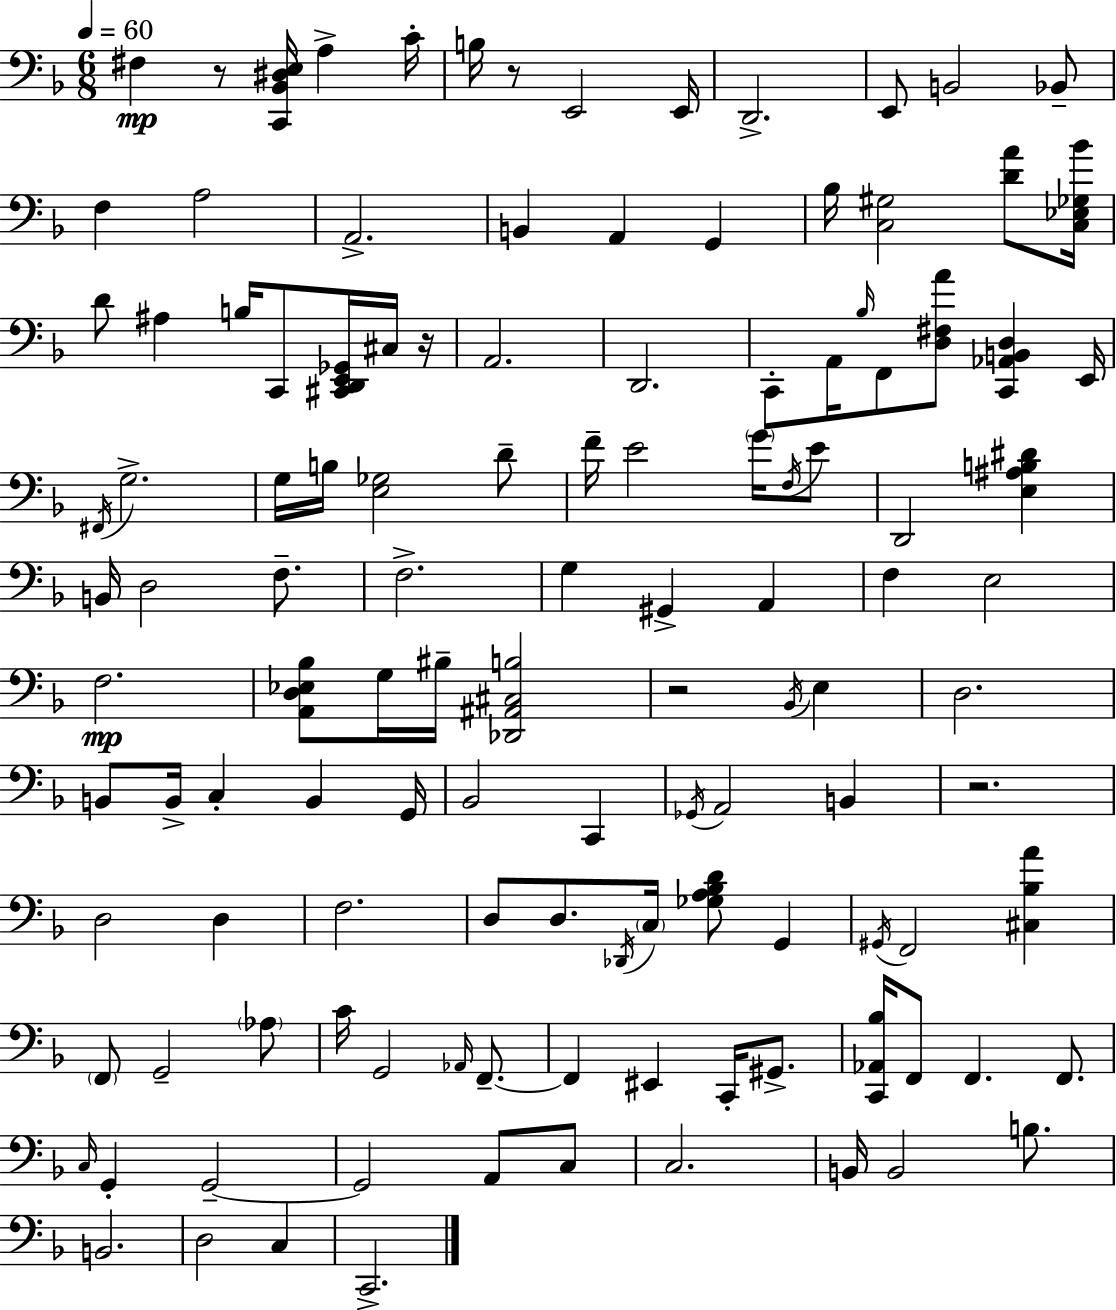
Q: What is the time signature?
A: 6/8